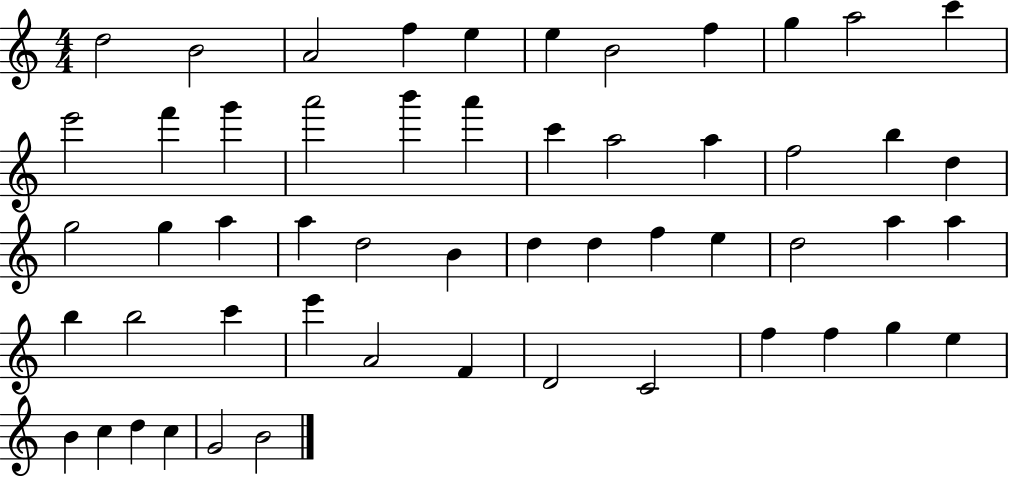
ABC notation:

X:1
T:
M:4/4
L:1/8
K:C
d4 B4 | A4 f2 e2 | e2 B4 f2 | g2 a4 c'2 |
e'4 f'2 g'2 | a'4 b'2 a'2 | c'2 a4 a2 | f4 b2 d2 |
g4 g2 a2 | a2 d4 B2 | d2 d2 f2 e2 | d4 a2 a2 |
b2 b4 c'2 | e'2 A4 F2 | D4 C4 | f2 f2 g2 e2 |
B2 c2 d2 c2 | G4 B4 |]